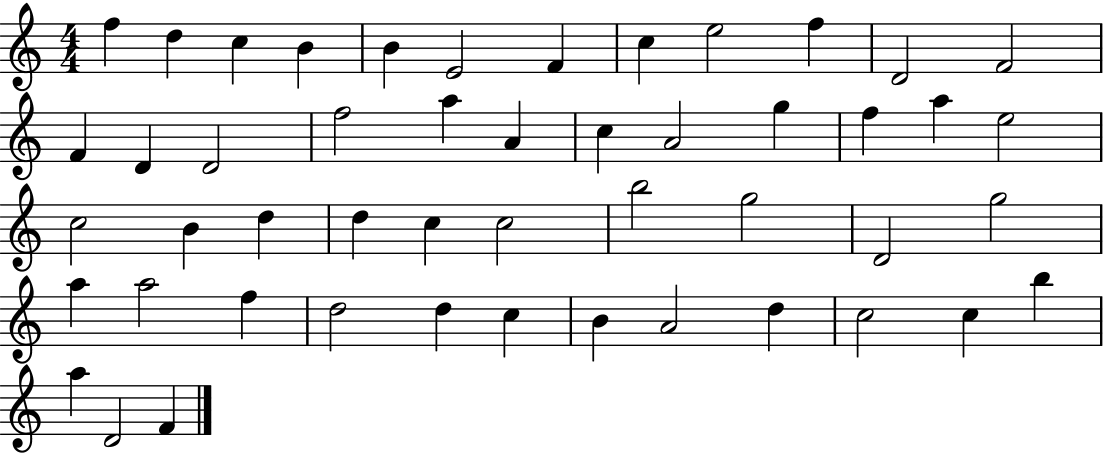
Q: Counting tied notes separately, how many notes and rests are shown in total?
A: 49